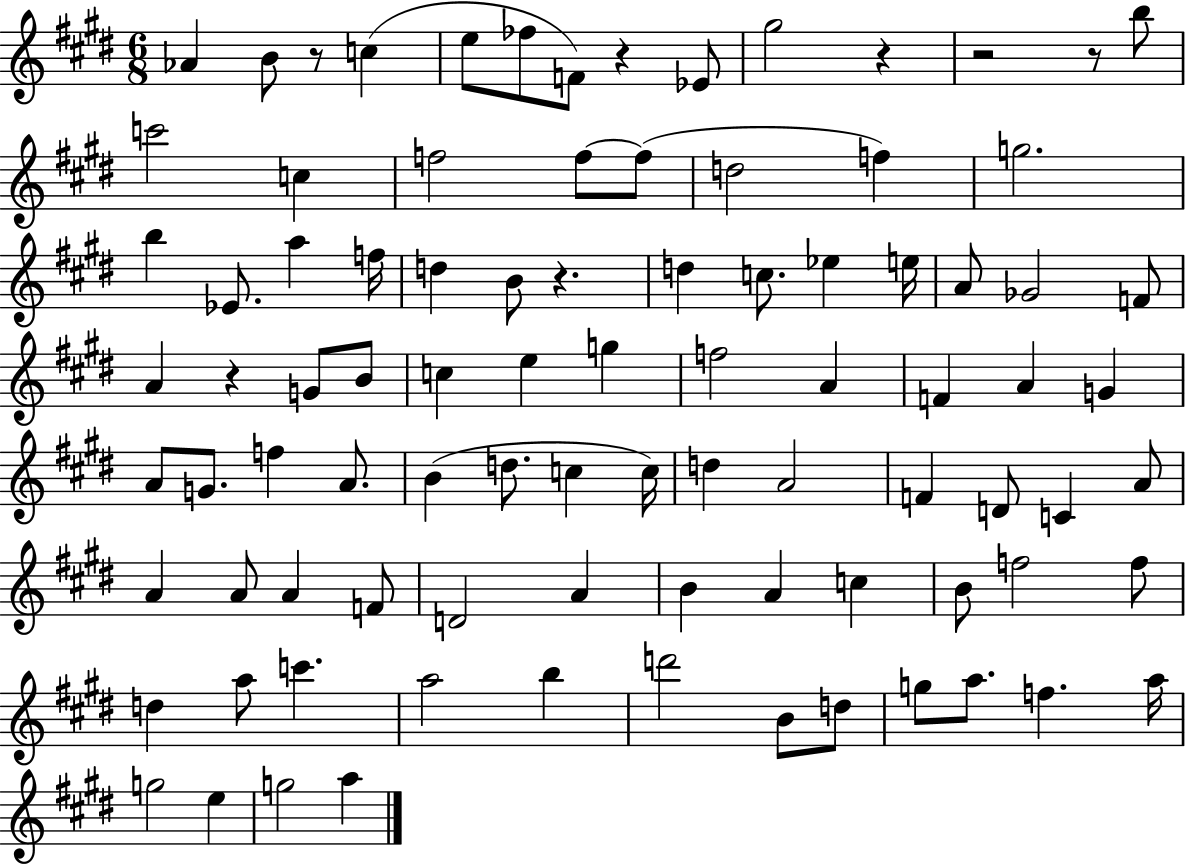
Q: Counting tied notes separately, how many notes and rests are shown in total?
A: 90